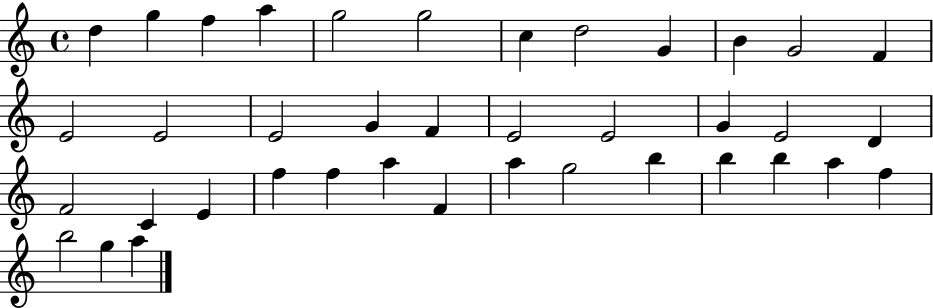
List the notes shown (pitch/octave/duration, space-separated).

D5/q G5/q F5/q A5/q G5/h G5/h C5/q D5/h G4/q B4/q G4/h F4/q E4/h E4/h E4/h G4/q F4/q E4/h E4/h G4/q E4/h D4/q F4/h C4/q E4/q F5/q F5/q A5/q F4/q A5/q G5/h B5/q B5/q B5/q A5/q F5/q B5/h G5/q A5/q